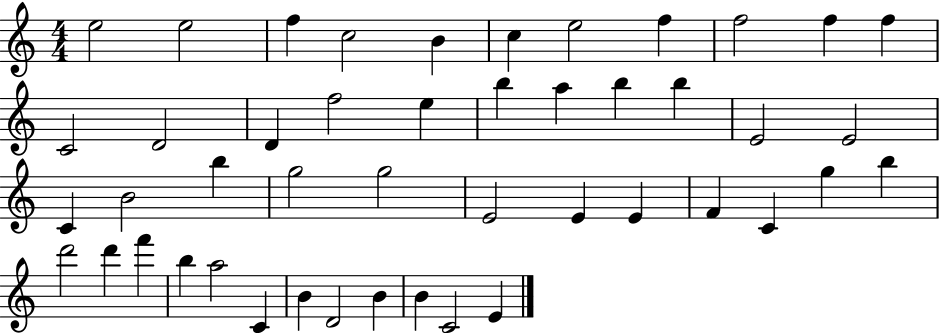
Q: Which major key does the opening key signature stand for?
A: C major